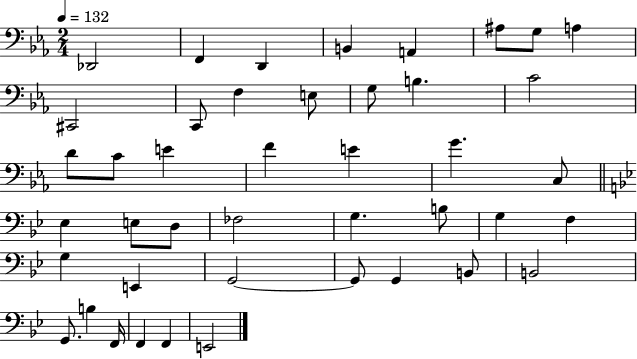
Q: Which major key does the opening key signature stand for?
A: Eb major